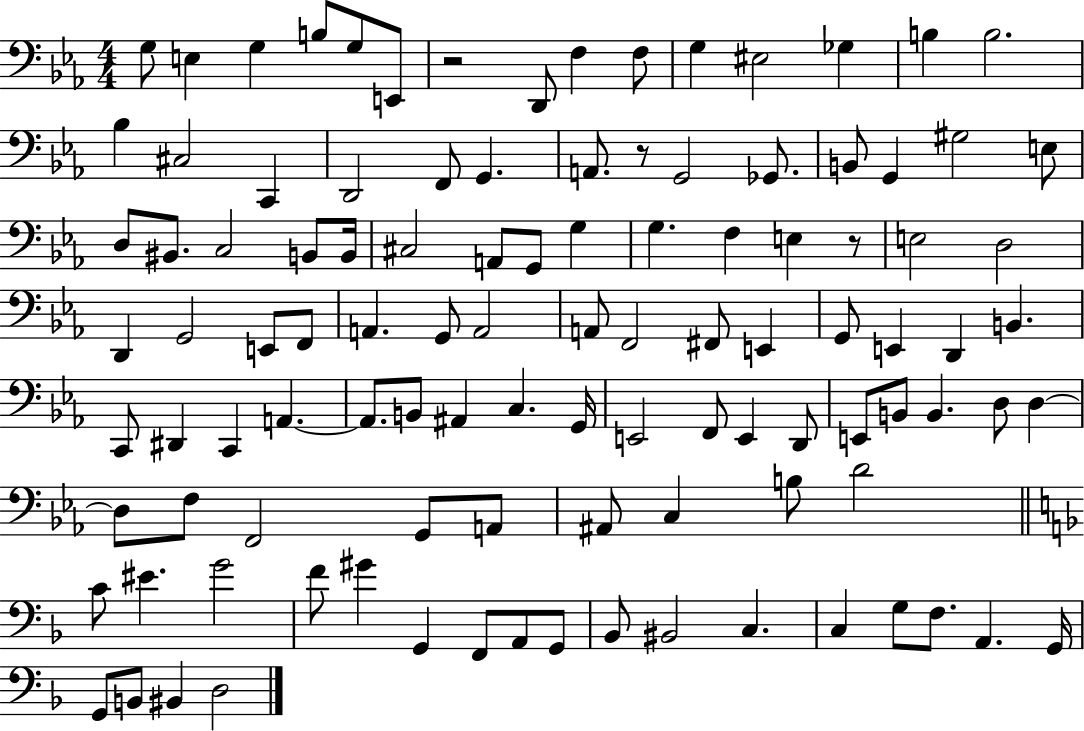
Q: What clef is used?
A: bass